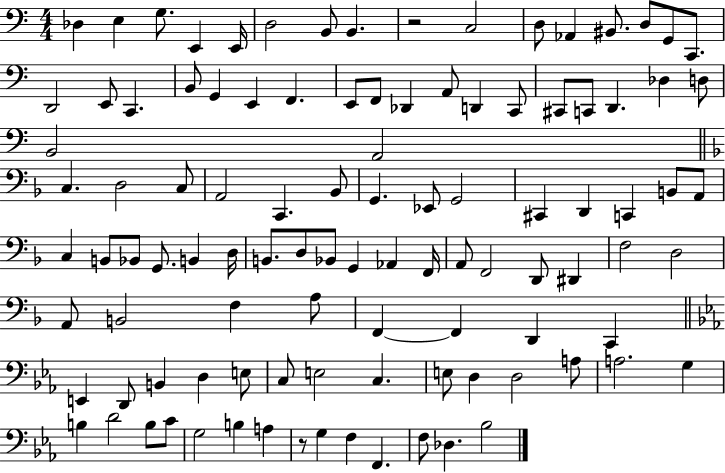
Db3/q E3/q G3/e. E2/q E2/s D3/h B2/e B2/q. R/h C3/h D3/e Ab2/q B#2/e. D3/e G2/e C2/e. D2/h E2/e C2/q. B2/e G2/q E2/q F2/q. E2/e F2/e Db2/q A2/e D2/q C2/e C#2/e C2/e D2/q. Db3/q D3/e B2/h A2/h C3/q. D3/h C3/e A2/h C2/q. Bb2/e G2/q. Eb2/e G2/h C#2/q D2/q C2/q B2/e A2/e C3/q B2/e Bb2/e G2/e. B2/q D3/s B2/e. D3/e Bb2/e G2/q Ab2/q F2/s A2/e F2/h D2/e D#2/q F3/h D3/h A2/e B2/h F3/q A3/e F2/q F2/q D2/q C2/q E2/q D2/e B2/q D3/q E3/e C3/e E3/h C3/q. E3/e D3/q D3/h A3/e A3/h. G3/q B3/q D4/h B3/e C4/e G3/h B3/q A3/q R/e G3/q F3/q F2/q. F3/e Db3/q. Bb3/h